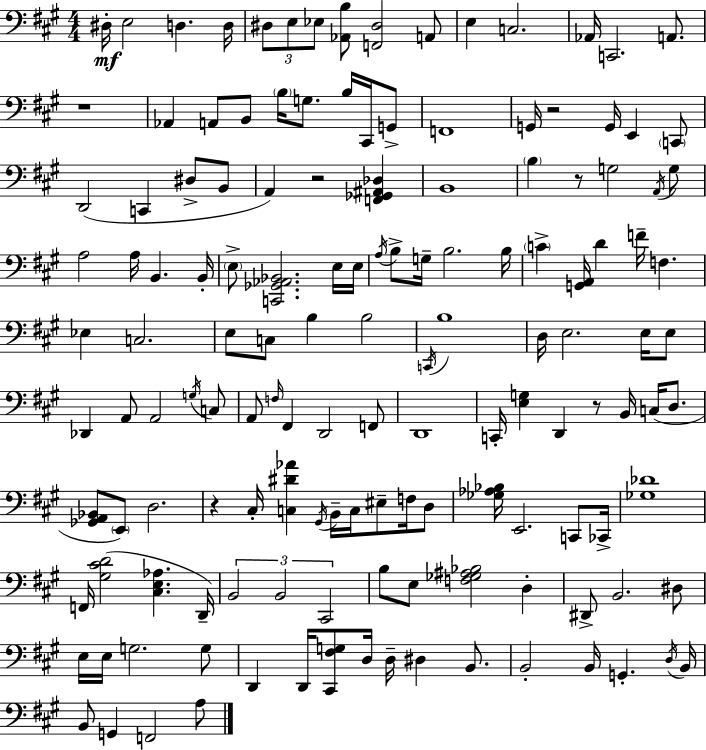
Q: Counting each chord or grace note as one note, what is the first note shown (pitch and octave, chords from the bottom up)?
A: D#3